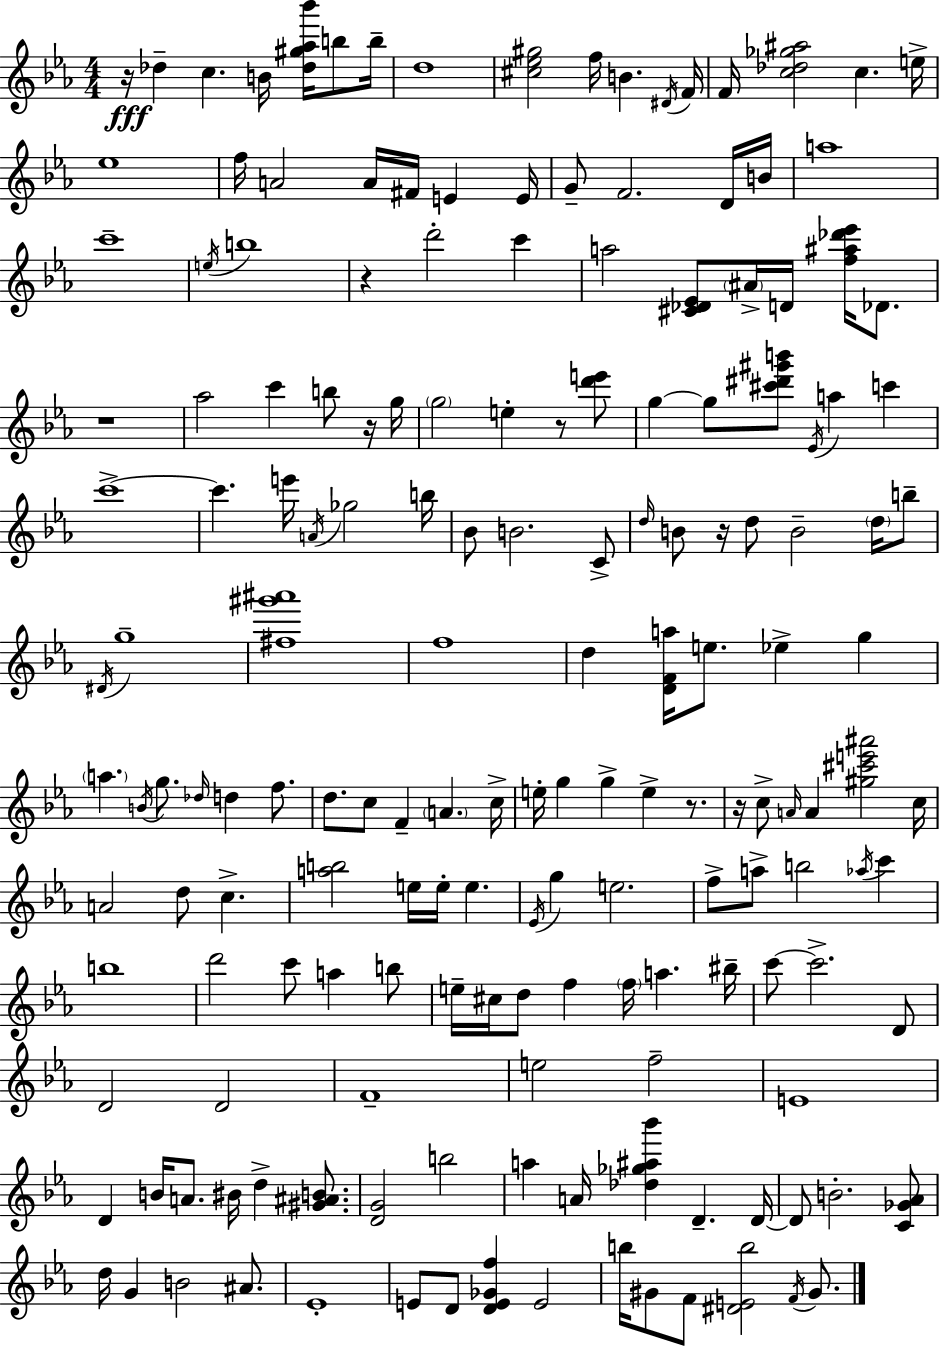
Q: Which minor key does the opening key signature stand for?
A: C minor